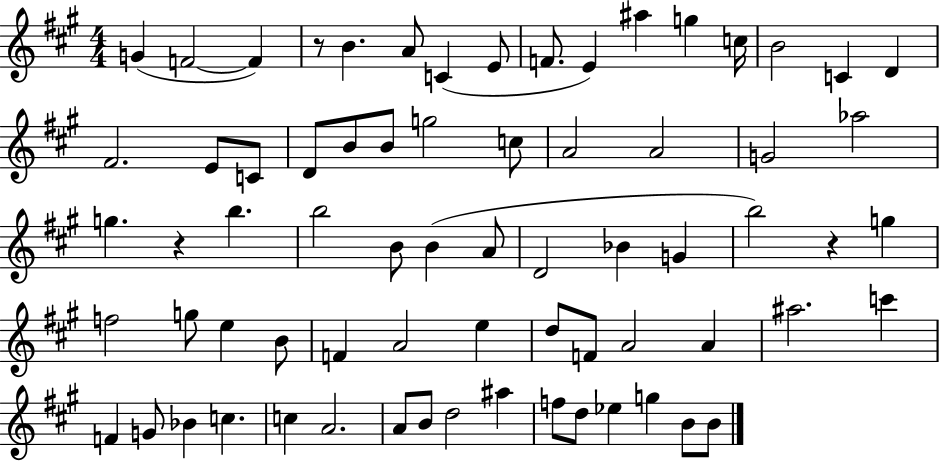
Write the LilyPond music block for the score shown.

{
  \clef treble
  \numericTimeSignature
  \time 4/4
  \key a \major
  g'4( f'2~ f'4) | r8 b'4. a'8 c'4( e'8 | f'8. e'4) ais''4 g''4 c''16 | b'2 c'4 d'4 | \break fis'2. e'8 c'8 | d'8 b'8 b'8 g''2 c''8 | a'2 a'2 | g'2 aes''2 | \break g''4. r4 b''4. | b''2 b'8 b'4( a'8 | d'2 bes'4 g'4 | b''2) r4 g''4 | \break f''2 g''8 e''4 b'8 | f'4 a'2 e''4 | d''8 f'8 a'2 a'4 | ais''2. c'''4 | \break f'4 g'8 bes'4 c''4. | c''4 a'2. | a'8 b'8 d''2 ais''4 | f''8 d''8 ees''4 g''4 b'8 b'8 | \break \bar "|."
}